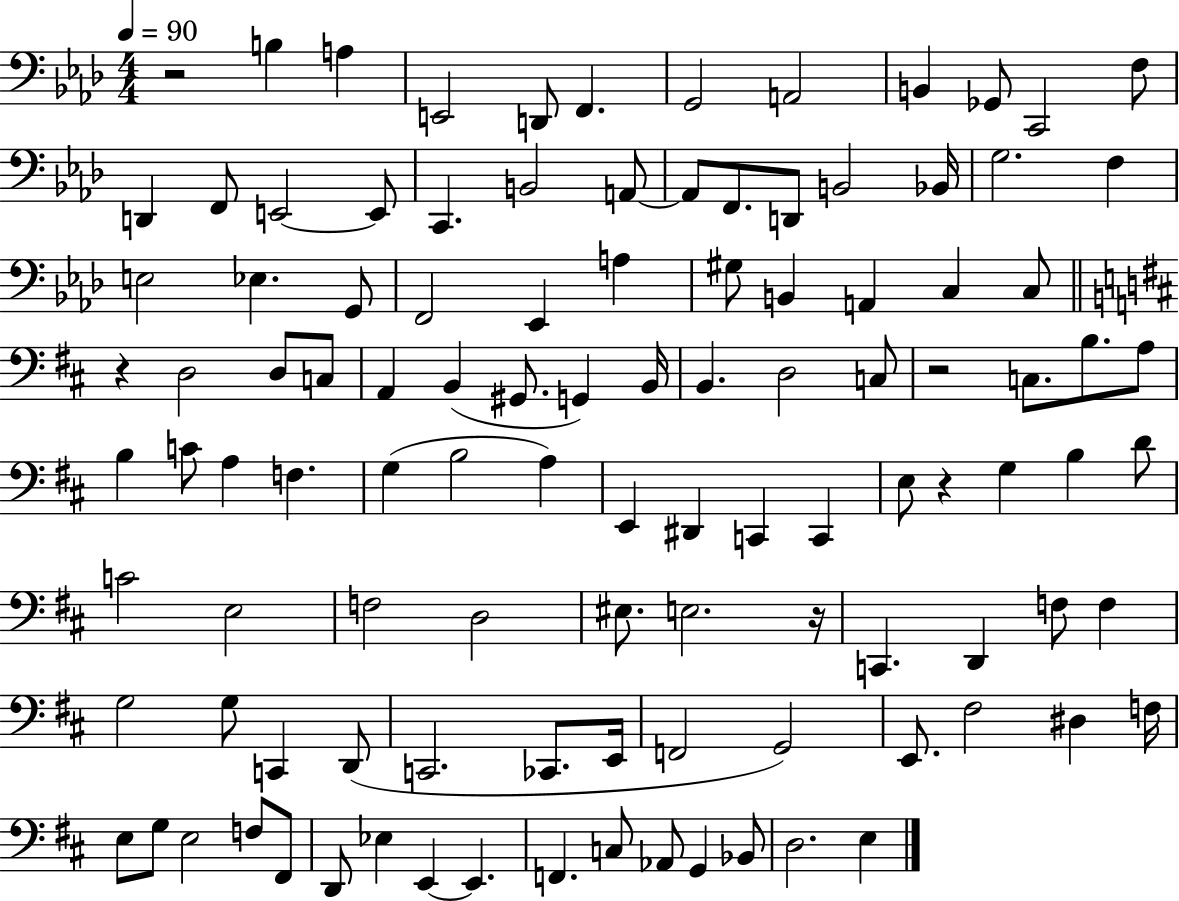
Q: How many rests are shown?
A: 5